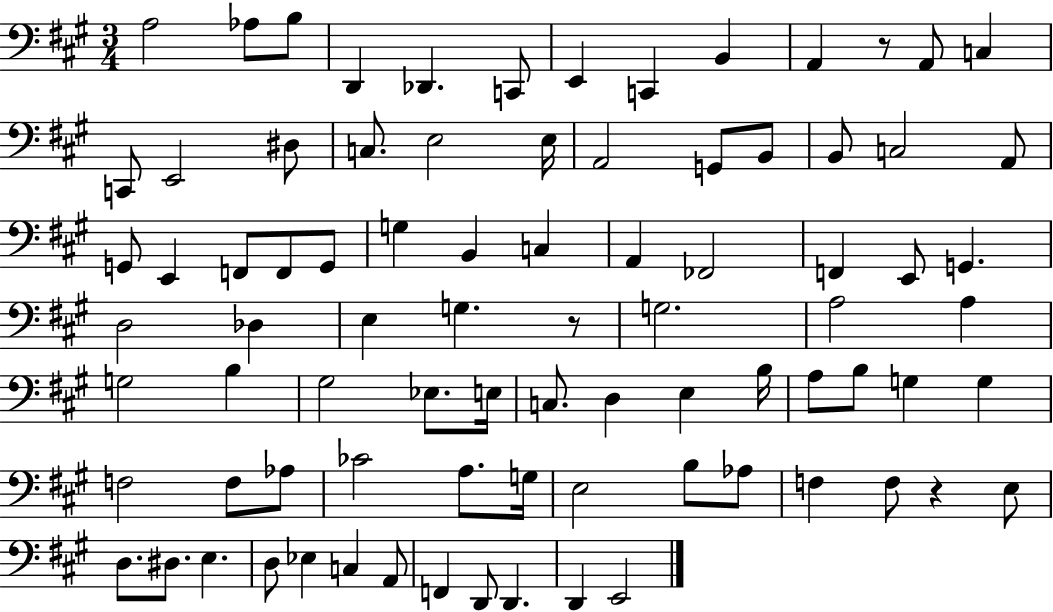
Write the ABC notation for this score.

X:1
T:
M:3/4
L:1/8
K:A clef=bass
A,4 _A, B, | D,,2 _D,,3 =C,, | E,,2 =C,,2 B,,2 | A,,2 z A,, =C,2 |
=C,, E,,4 ^D, | =C,3/2 E,4 E,/2 | A,,4 =G,, B,, | B,, =C,4 A,, |
=G,, E,,2 =F,, =F,, =G,, | =G,2 B,,2 =C,2 | A,,2 _F,,4 | =F,,2 E,, =G,,3 |
D,4 _D,2 | E,2 =G,3 z | =G,6 | A,4 A,2 |
=G,4 B,2 | G,4 _E,3/2 =E,/2 | =C,3/2 D,2 E,2 B,/2 | A, B, =G,2 =G,2 |
=F,4 =F, _A, | _C4 A,3/2 =G,/2 | E,4 B, _A, | =F,2 =F, z2 E, |
D,3/2 ^D,3/2 E,3 | D, _E,2 =C,2 A,, | =F,,2 D,, D,,3 | D,,2 E,,4 |]